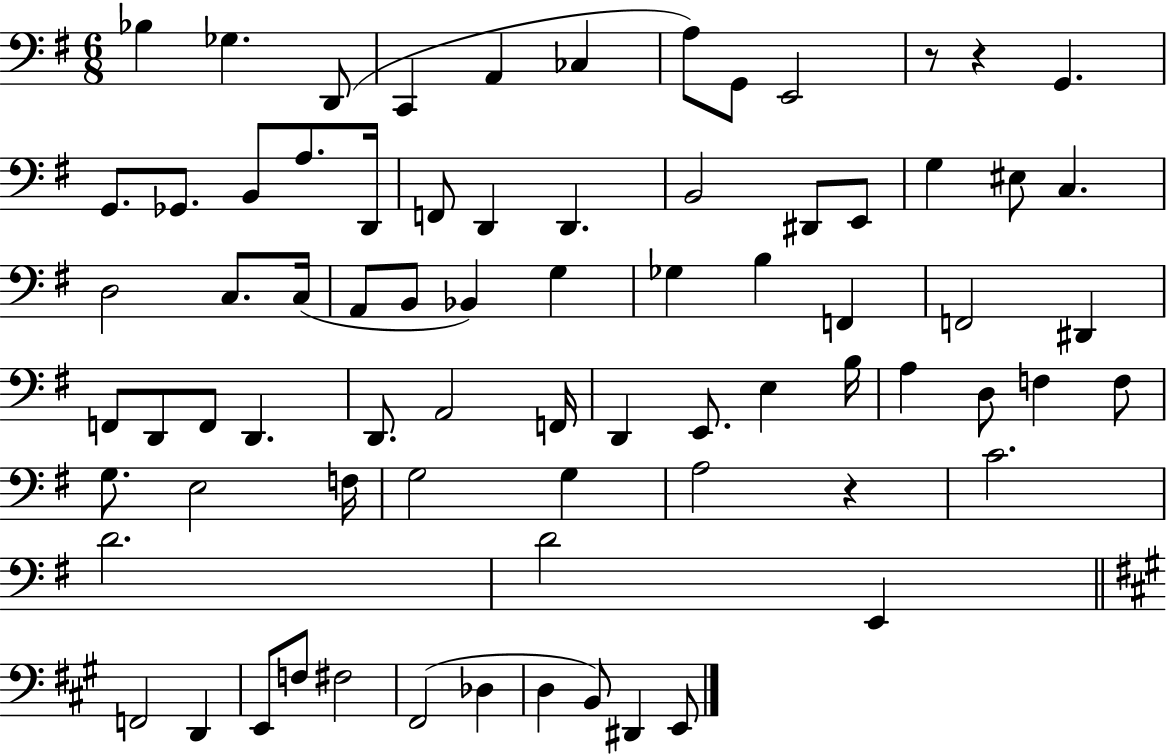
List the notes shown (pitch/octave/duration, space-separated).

Bb3/q Gb3/q. D2/e C2/q A2/q Cb3/q A3/e G2/e E2/h R/e R/q G2/q. G2/e. Gb2/e. B2/e A3/e. D2/s F2/e D2/q D2/q. B2/h D#2/e E2/e G3/q E#3/e C3/q. D3/h C3/e. C3/s A2/e B2/e Bb2/q G3/q Gb3/q B3/q F2/q F2/h D#2/q F2/e D2/e F2/e D2/q. D2/e. A2/h F2/s D2/q E2/e. E3/q B3/s A3/q D3/e F3/q F3/e G3/e. E3/h F3/s G3/h G3/q A3/h R/q C4/h. D4/h. D4/h E2/q F2/h D2/q E2/e F3/e F#3/h F#2/h Db3/q D3/q B2/e D#2/q E2/e